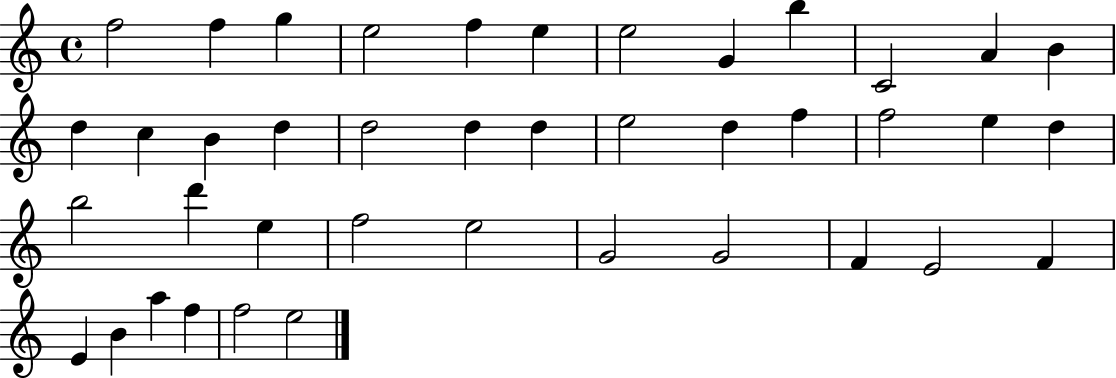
X:1
T:
M:C
L:1/8
K:C
f4 f2 g2 | e4 f2 e2 | e4 G2 b2 | C4 A2 B2 |
d2 c2 B2 d2 | d4 d2 d2 | e4 d2 f2 | f4 e2 d2 |
b4 d'2 e2 | f4 e4 | G4 G4 | F2 E4 F2 |
E2 B2 a2 f2 | f4 e4 |]